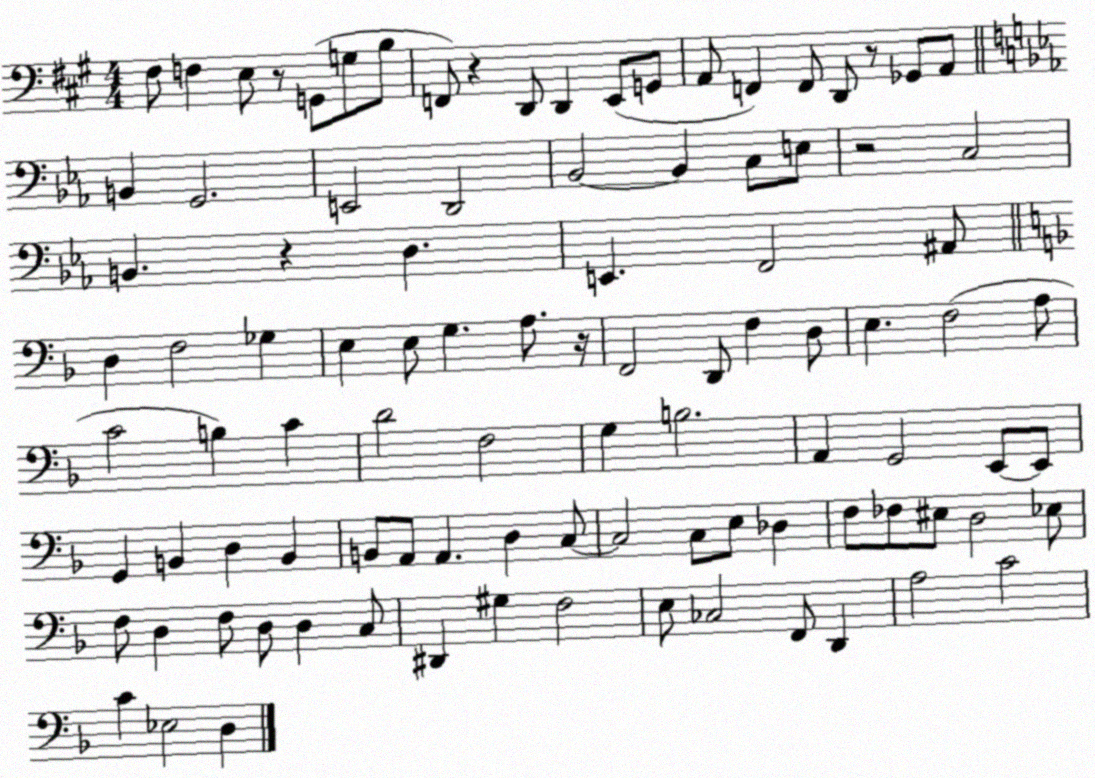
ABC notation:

X:1
T:
M:4/4
L:1/8
K:A clef=bass
F, =F,2 E, z (=G,, =G, B, | =F,,) z2 D,, D,,2 (E,, =G,, | A,, =F,,2) =F,, D,, z _G,, A,, ||
K:Eb clef=bass
=B,,2 G,,6 | =E,,4 D,,4 | B,,4- B,,2 C, =E, | z4 C,4 |
=B,,3 z2 D,3 | =E,,3 F,,4 ^A,, ||
K:F clef=bass
D,2 F,4 _G,2 | E,2 E, G,3 A,3/2 z/2 | F,,4 D,, F,2 D, | E,3 (F,4 A, |
C4 =B,2) C2 | D4 F,4 | G,2 =B,6 | A,,2 G,,4 E,,- E,, |
G,,2 =B,,2 D,2 =B,,2 | =B,, A,, A,,3 D,2 C,- | C,4 C, E, _D,2 | F, _F, ^E, D,4 _E, |
F, D,2 F, D, D,2 C, | ^D,,2 ^G,2 F,4 | E, _C,4 F,, D,,2 | A,4 C4 |
C2 _E,4 D,2 |]